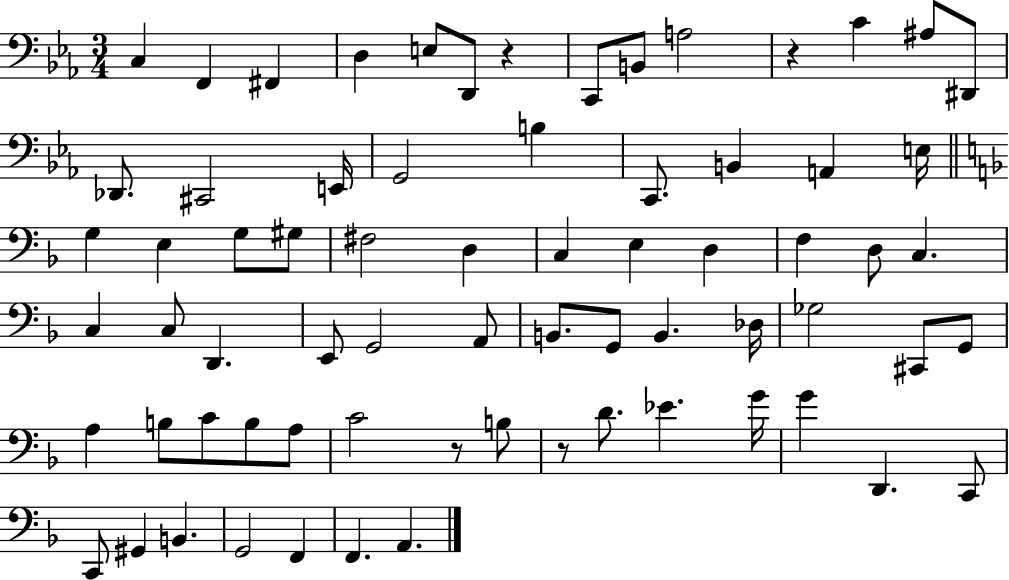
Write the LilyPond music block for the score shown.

{
  \clef bass
  \numericTimeSignature
  \time 3/4
  \key ees \major
  c4 f,4 fis,4 | d4 e8 d,8 r4 | c,8 b,8 a2 | r4 c'4 ais8 dis,8 | \break des,8. cis,2 e,16 | g,2 b4 | c,8. b,4 a,4 e16 | \bar "||" \break \key f \major g4 e4 g8 gis8 | fis2 d4 | c4 e4 d4 | f4 d8 c4. | \break c4 c8 d,4. | e,8 g,2 a,8 | b,8. g,8 b,4. des16 | ges2 cis,8 g,8 | \break a4 b8 c'8 b8 a8 | c'2 r8 b8 | r8 d'8. ees'4. g'16 | g'4 d,4. c,8 | \break c,8 gis,4 b,4. | g,2 f,4 | f,4. a,4. | \bar "|."
}